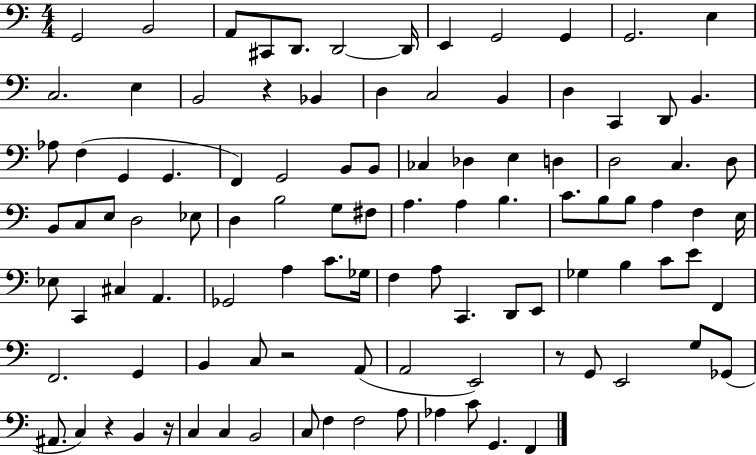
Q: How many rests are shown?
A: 5